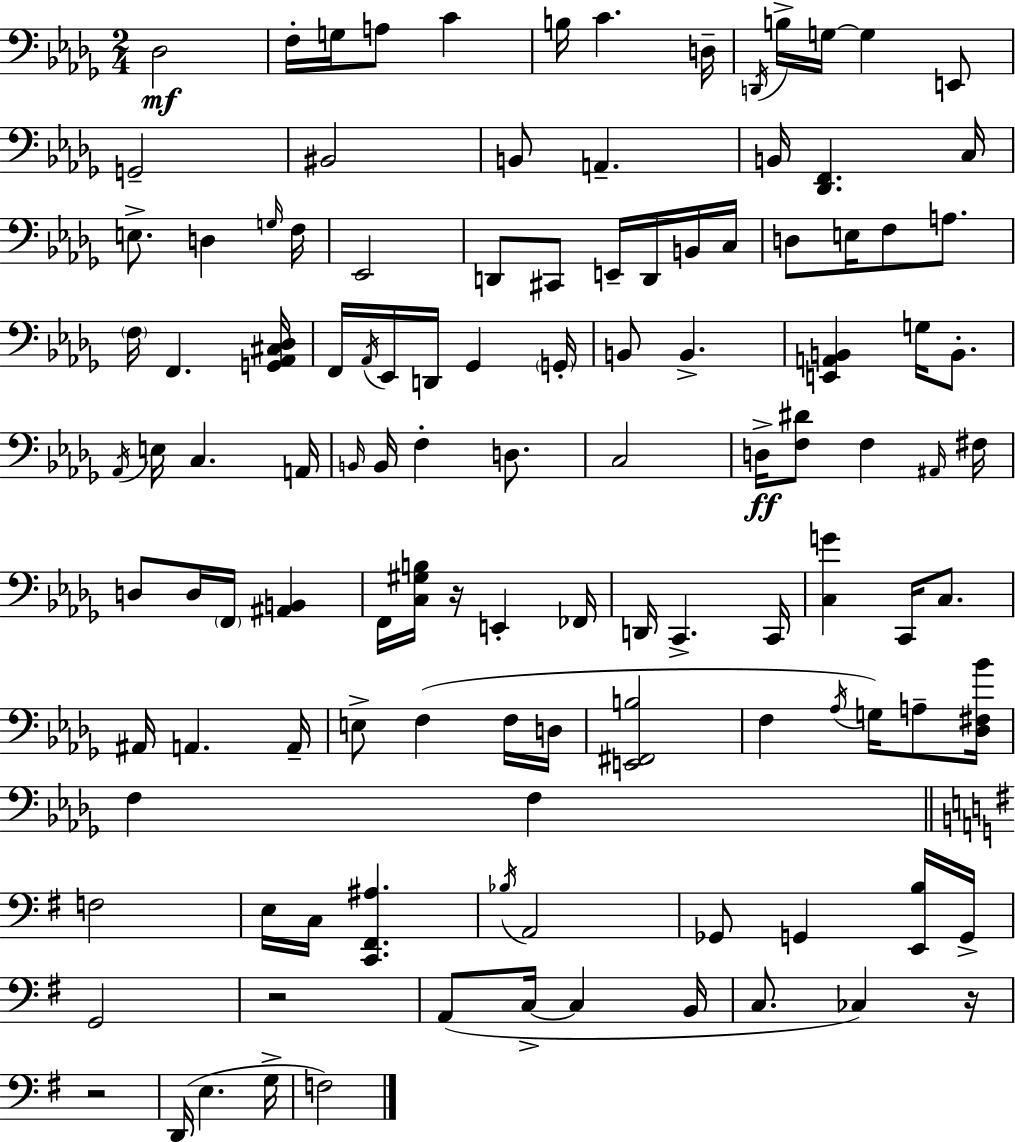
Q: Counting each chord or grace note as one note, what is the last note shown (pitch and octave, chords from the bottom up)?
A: F3